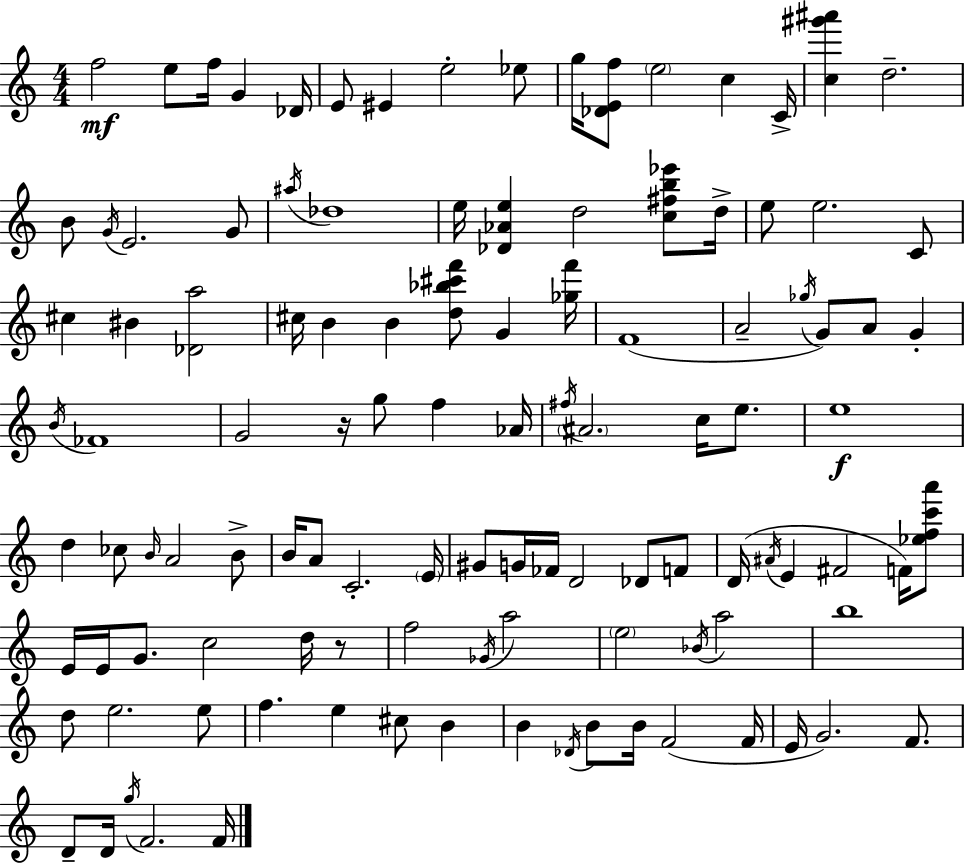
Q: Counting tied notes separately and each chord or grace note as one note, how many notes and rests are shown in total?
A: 112